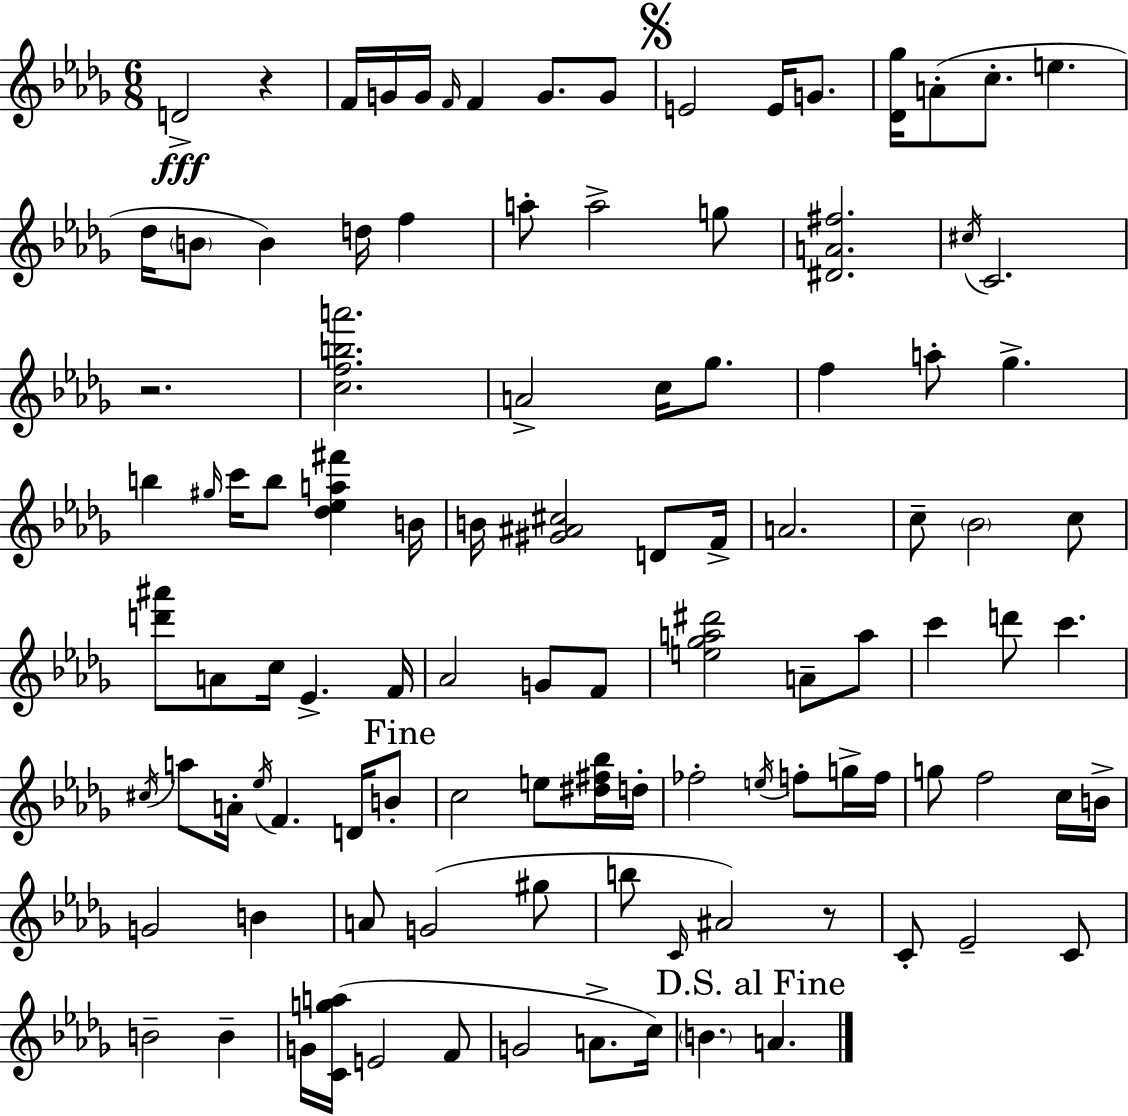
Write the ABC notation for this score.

X:1
T:
M:6/8
L:1/8
K:Bbm
!fff!!accent!=D4 z2 | F/2 =G/2 =G/2 {F/2} F2 =G3/2 =G !segno!| =E4 =E/2 =G3/2 | [Dg]/2 (.=A .c3/2 =e3 |
d/2 =B =B2) =d/2 f2 | .=a !accent!=a4 =g | [^D=A^f]6 | {/^c/2} =C6 |
z6 | [cf=b=a']6 | !accent!=A4 c/2 g3/2 | f2 .=a !accent!g3 |
=b2 {^g/2} c'/2 =b [de=a^f']2 =B/2 | =B/2 [^G^A^c]4 =D !accent!F/2 | =A6 | !tenuto!c B4 c |
[=d'^a'] =A c/2 !accent!E3 F/2 | A4 =G F | [=eg=a^d']4 !tenuto!=A =a | c'2 =d' c'3 |
{/^c/2} =a .=A/2 {/e/2} F3 =D/2 .=B "^Fine"| c4 =e [^d^fb]/2 .=d/2 | ._f4 {/=e/2} .=f !accent!=g/2 =f/2 | =g f4 c/2 !accent!=B/2 |
=G4 =B2 | =A (=G4 ^g | =b {C/2} ^A4) z | .C !tenuto!E4 C |
!tenuto!=B4 !tenuto!=B2 | =G/2 ([C=g=a]/2 =E4 F | =G4 !accent!=A3/2 c/2) | =B3 =A3 "^D.S. al Fine"|]